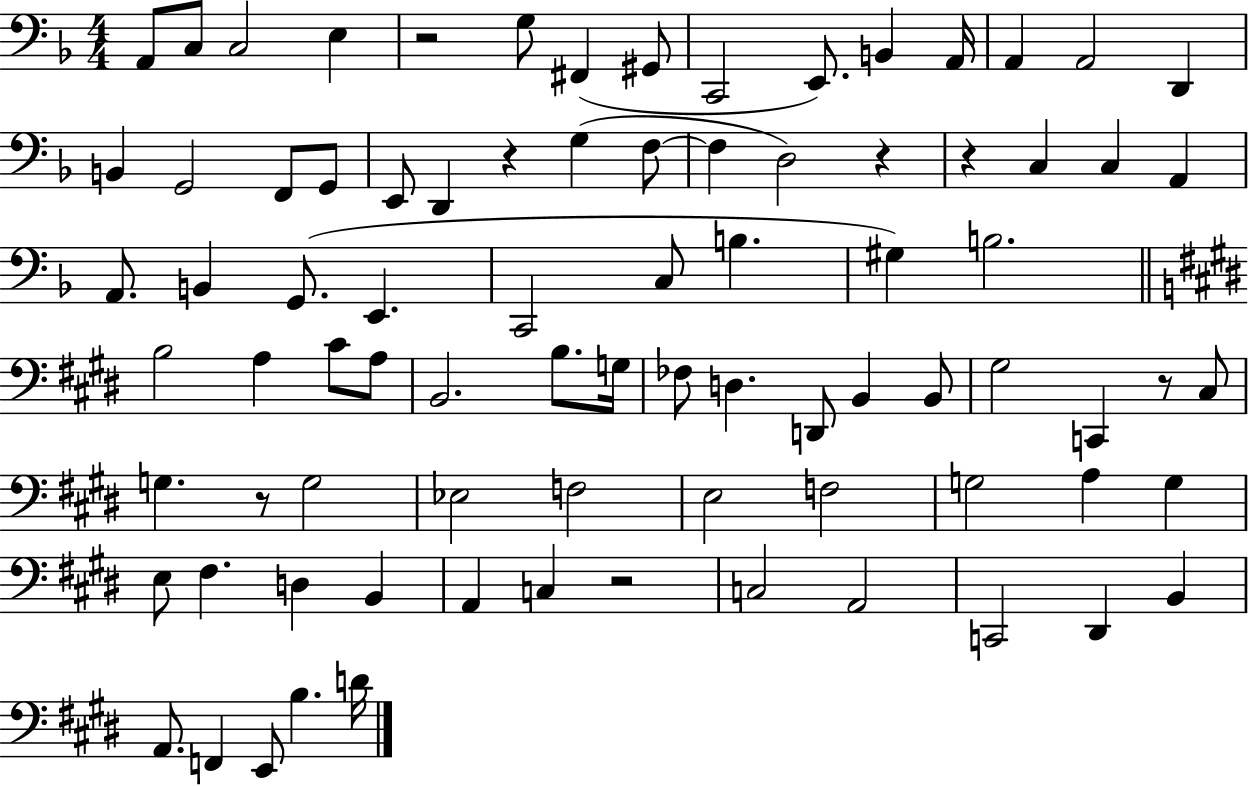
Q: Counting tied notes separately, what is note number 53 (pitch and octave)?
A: G3